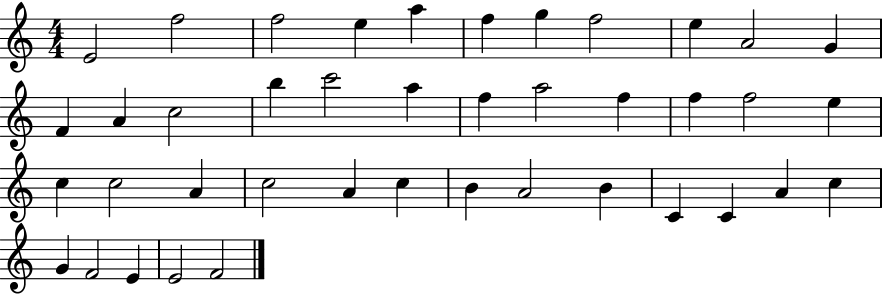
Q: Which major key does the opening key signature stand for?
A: C major